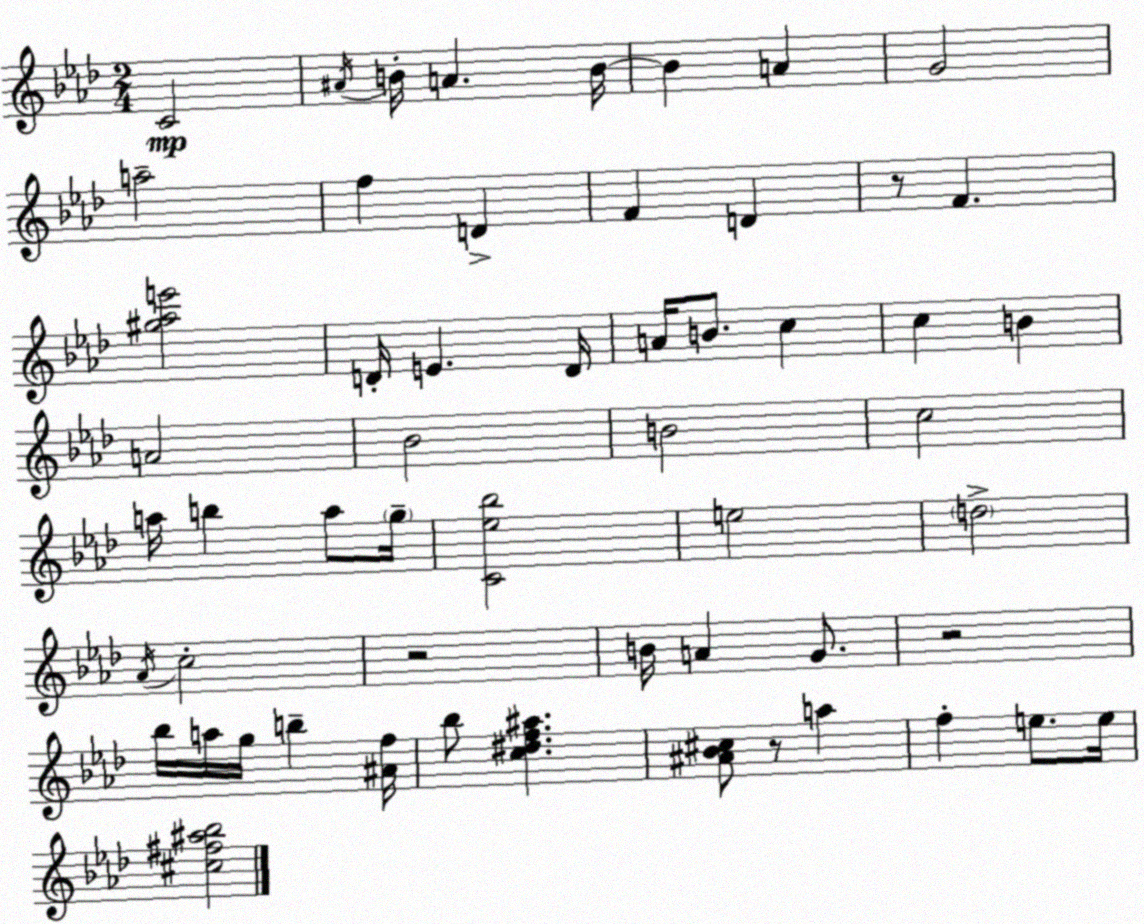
X:1
T:
M:2/4
L:1/8
K:Ab
!mp!C4 | {/^A/2} .=B/2 =A3 =B/2- | =B2 =A2 | G4 |
!tenuto!=a4 | f2 !accent!=D2 | F2 =D2 | z F3 |
[^ga=e']4 | .=D/2 =E3 =D/2 | =A/2 =B3/2 c2 | c2 =B2 |
=A4 | B4 | =B4 | c4 |
=a/2 =b2 =a !tenuto!g/2 | [Ceb]4 | =e4 | !accent!=d4 |
{/A/2} .c4 | z4 | =B/2 =A2 G3/2 | z4 |
b/2 =a/2 g/2 !tenuto!=b2 [^Af]/2 | b [c^df^a]3 | [^AB^c] z =a2 | .f2 =e3/2 =e/2 |
[^c^f^ab]4 |]